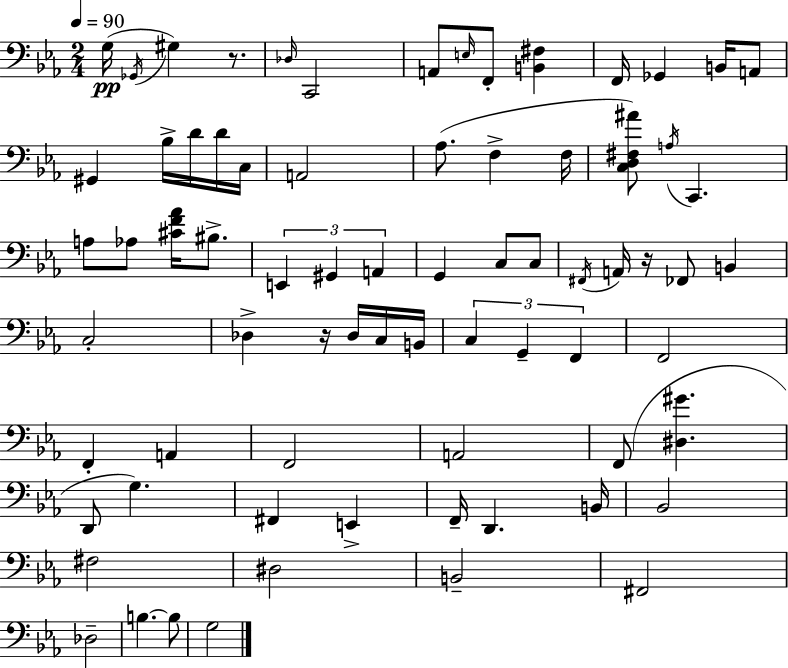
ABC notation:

X:1
T:
M:2/4
L:1/8
Q:1/4=90
K:Cm clef=bass
(!pp!G,/2 {/_G,,/2} ^G,2) z3/2 | {_D,/2} C,,4 | =A,, {=E,/2} .F,, [=B,,^F,]2 | F,,/2 _G,,2 =B,,/2 =A,, |
^G,,2 !accent!B,/2 D/2 D/2 C,/2 | =A,,4 | (A,3/2 !accent!F,2 F,/2 | [C,D,^F,^A]) {/=A,/2} C,,3 |
=A, _A, [^CF_A]/2 !accent!^B,3/2 | (3=E,,2 ^G,,2 =A,,2 | G,,2 C, C, | {/^F,,/2} =A,,/2 z/2 _F,, =B,,2 |
.C,4 | !accent!_D,2 z/2 _D,/2 C,/2 =B,,/2 | (3C,2 !tenuto!G,,2 F,,2 | F,,4 |
.F,,2 =A,,2 | F,,4 | =A,,4 | (F,, [^D,^G]3 |
D,, G,3) | ^F,,2 !accent!=E,,2 | !tenuto!F,,/2 D,,3 =B,,/2 | B,,4 |
^F,4 | ^D,4 | !tenuto!=B,,4 | ^F,,4 |
!tenuto!_D,4 | =B,3- =B, | G,4 |]